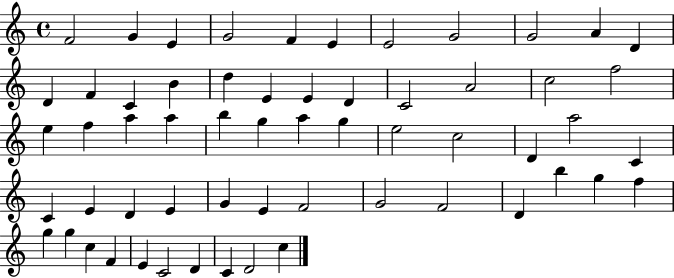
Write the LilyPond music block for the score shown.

{
  \clef treble
  \time 4/4
  \defaultTimeSignature
  \key c \major
  f'2 g'4 e'4 | g'2 f'4 e'4 | e'2 g'2 | g'2 a'4 d'4 | \break d'4 f'4 c'4 b'4 | d''4 e'4 e'4 d'4 | c'2 a'2 | c''2 f''2 | \break e''4 f''4 a''4 a''4 | b''4 g''4 a''4 g''4 | e''2 c''2 | d'4 a''2 c'4 | \break c'4 e'4 d'4 e'4 | g'4 e'4 f'2 | g'2 f'2 | d'4 b''4 g''4 f''4 | \break g''4 g''4 c''4 f'4 | e'4 c'2 d'4 | c'4 d'2 c''4 | \bar "|."
}